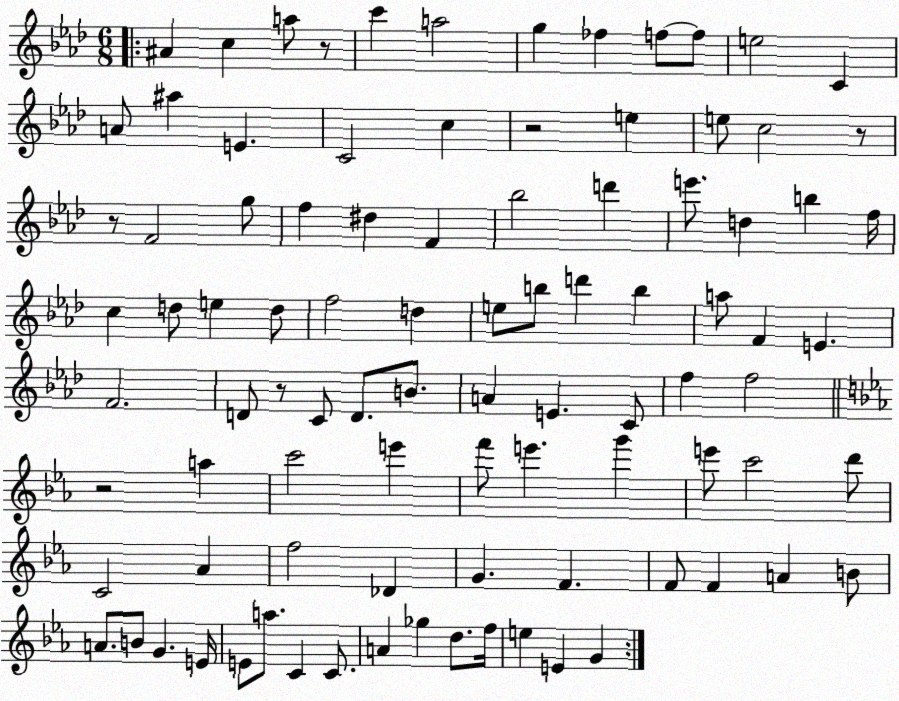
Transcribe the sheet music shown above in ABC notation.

X:1
T:
M:6/8
L:1/8
K:Ab
|: ^A2 c2 =a z | c'2 =a4 | g2 _f2 =f- =f | =e4 C2 |
=A ^a2 =E3 | C4 c2 | z4 =e2 | =e c4 z |
z F4 g | f2 ^d2 F2 | b4 =d'2 | =e'3/2 =d2 =b2 f/2 |
c2 =d =e2 =d | f4 =d2 | =e =b =d'2 =b2 | =a F2 =E3 |
F6 | =D z C =D3/2 =B3/2 | =A2 =E3 C | f2 f4 ||
K:Eb
z4 =a2 | c'4 =e'2 | f' =e'3 g'2 | =e' c'4 d' |
C4 A2 | f4 _D2 | G3 F3 | F F2 =A2 =B |
=A3/2 =B G3 =E/2 | =E =a3/2 C2 C3/2 | =A2 _g2 d3/2 f/2 | =e2 =E2 G2 :|